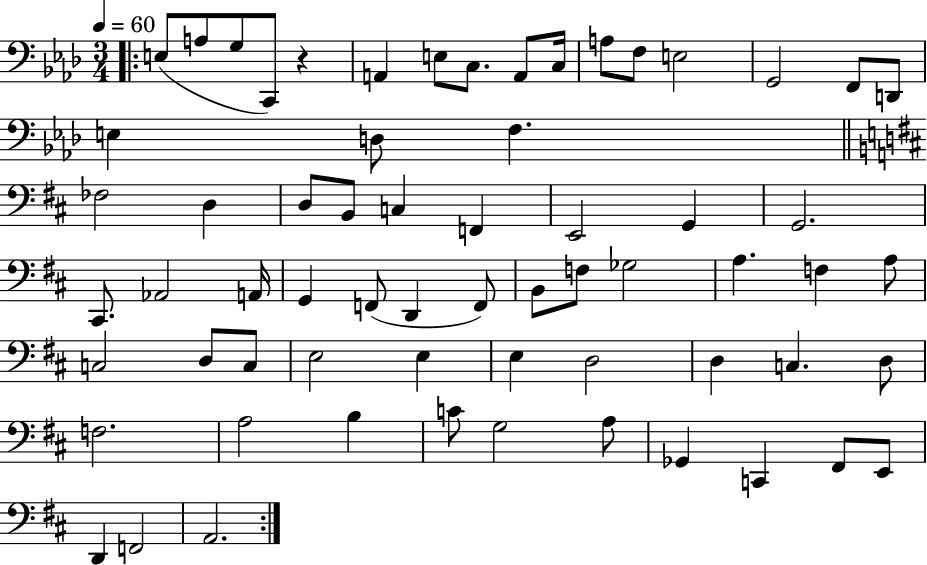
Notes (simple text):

E3/e A3/e G3/e C2/e R/q A2/q E3/e C3/e. A2/e C3/s A3/e F3/e E3/h G2/h F2/e D2/e E3/q D3/e F3/q. Fb3/h D3/q D3/e B2/e C3/q F2/q E2/h G2/q G2/h. C#2/e. Ab2/h A2/s G2/q F2/e D2/q F2/e B2/e F3/e Gb3/h A3/q. F3/q A3/e C3/h D3/e C3/e E3/h E3/q E3/q D3/h D3/q C3/q. D3/e F3/h. A3/h B3/q C4/e G3/h A3/e Gb2/q C2/q F#2/e E2/e D2/q F2/h A2/h.